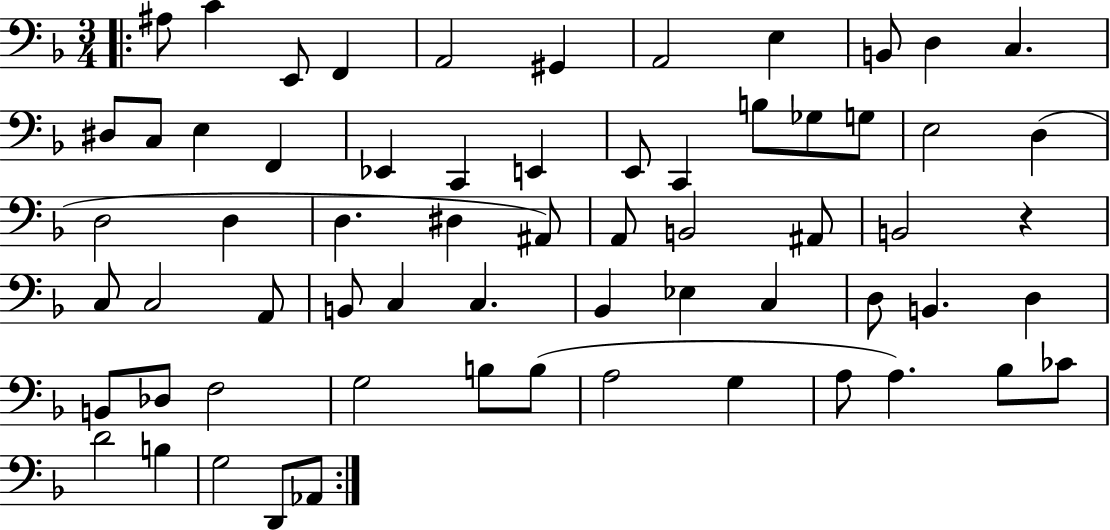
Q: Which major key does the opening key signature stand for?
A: F major